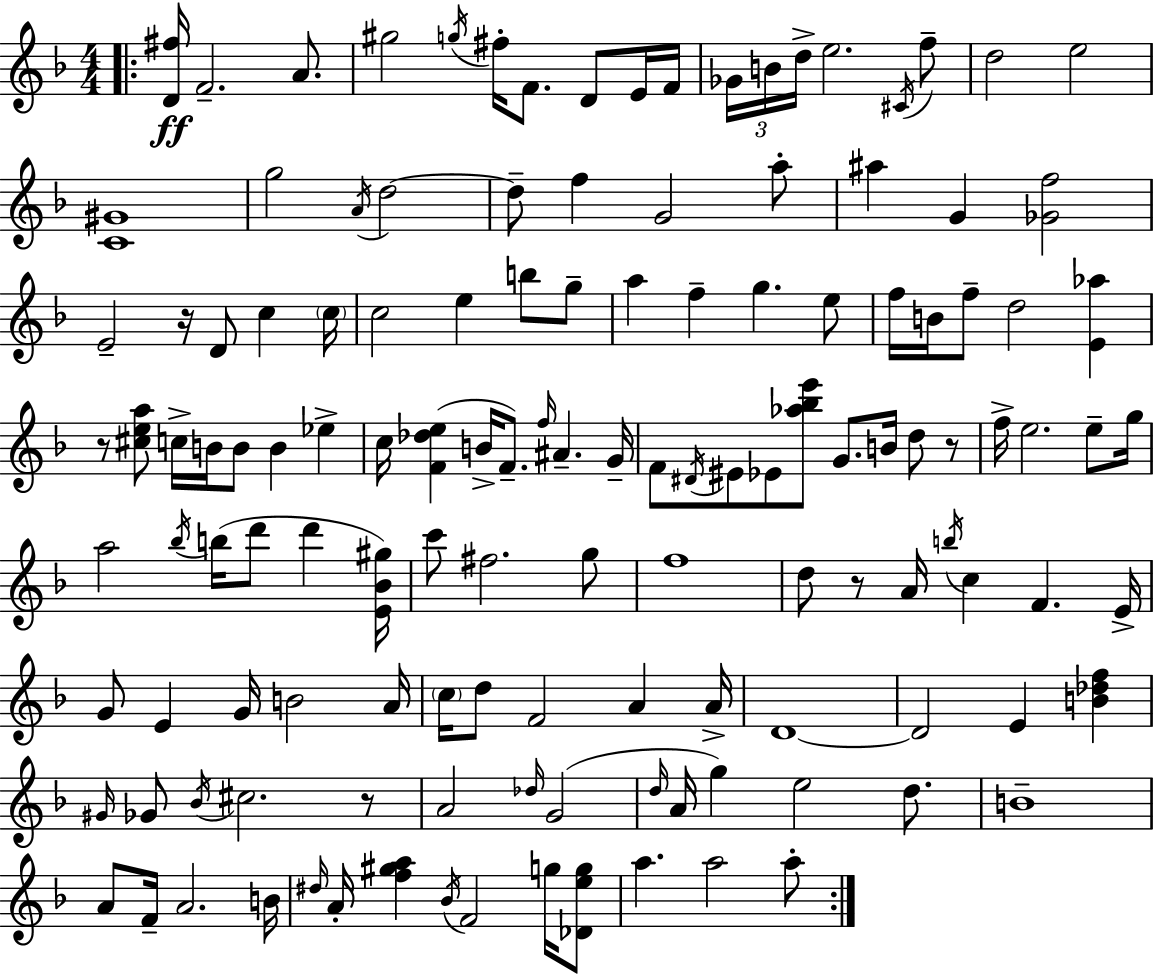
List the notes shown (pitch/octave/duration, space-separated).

[D4,F#5]/s F4/h. A4/e. G#5/h {G5/s} F#5/s F4/e. D4/e E4/s F4/s 3(Gb4/s B4/s D5/s) E5/h. {C#4/s} F5/e D5/h E5/h [C4,G#4]/w G5/h {A4/s} D5/h D5/e F5/q G4/h A5/e A#5/q G4/q [Gb4,F5]/h E4/h R/s D4/e C5/q C5/s C5/h E5/q B5/e G5/e A5/q F5/q G5/q. E5/e F5/s B4/s F5/e D5/h [E4,Ab5]/q R/e [C#5,E5,A5]/e C5/s B4/s B4/e B4/q Eb5/q C5/s [F4,Db5,E5]/q B4/s F4/e. {F5/s} A#4/q. G4/s F4/e {D#4/s} E#4/e Eb4/e [Ab5,Bb5,E6]/e G4/e. B4/s D5/e R/e F5/s E5/h. E5/e G5/s A5/h {Bb5/s} B5/s D6/e D6/q [E4,Bb4,G#5]/s C6/e F#5/h. G5/e F5/w D5/e R/e A4/s {B5/s} C5/q F4/q. E4/s G4/e E4/q G4/s B4/h A4/s C5/s D5/e F4/h A4/q A4/s D4/w D4/h E4/q [B4,Db5,F5]/q {G#4/s} Gb4/e {Bb4/s} C#5/h. R/e A4/h {Db5/s} G4/h {D5/s} A4/s G5/q E5/h D5/e. B4/w A4/e F4/s A4/h. B4/s {D#5/s} A4/s [F5,G#5,A5]/q {Bb4/s} F4/h G5/s [Db4,E5,G5]/e A5/q. A5/h A5/e